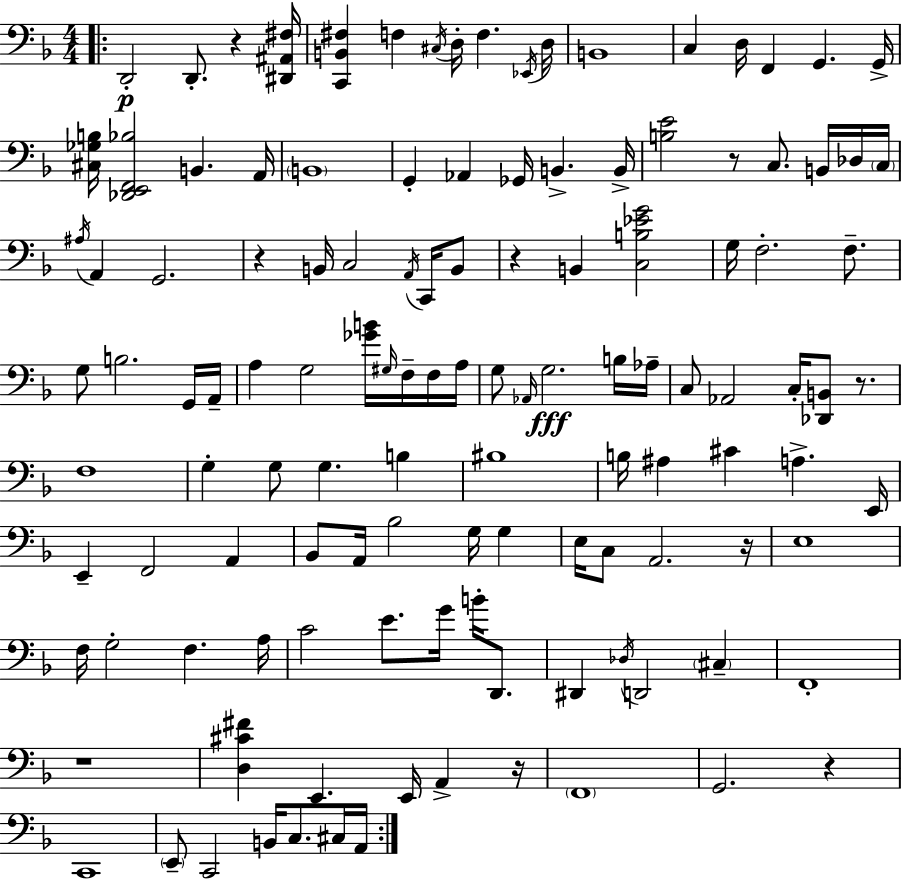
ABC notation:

X:1
T:
M:4/4
L:1/8
K:Dm clef=bass
|: !p!.D,,4 .D,,3/2 z2 [^D,,^A,,^F,]/2 | [C,,=B,,^F,]2 =F,2 {/^C,/2} .D,/2 =F,3 {/_E,,/2} D,/2 | =B,,8 | C,2 D,/2 F,,2 G,,3 !accent!G,,/2 |
[^C,_G,=B,]/2 [_D,,E,,F,,_B,]4 =B,,3 A,,/2 | =B,,8 | .G,,2 _A,,2 _G,,/2 !accent!=B,,3 !accent!=B,,/2 | [=B,E]4 z C,3/2 =B,,/2 _D,/2 C,/2 |
{/^A,/2} =A,,2 G,,6 | z2 =B,,/2 C,4 {/A,,/2} C,,/2 =B,, | z2 =B,,2 [C,=B,_EG]4 | G,/2 .F,6 !tenuto!F,3/2 |
G, =B,6 G,,/2 !tenuto!A,,/2 | A,2 G,4 [_G=B]/2 {^G,/2} !tenuto!F,/2 F,/2 A,/2 | G, {_A,,/2} !fff!G,6 =B,/2 !tenuto!_A,/2 | C, _A,,4 .C,/2 [_D,,=B,,] z3/2 |
F,8 | .G,2 G, G,3 =B,2 | ^B,8 | =B,/2 ^A,2 ^C2 !accent!=A,3 E,,/2 |
!tenuto!E,,2 F,,4 A,,2 | B,, A,,/2 B,4 G,/2 G,2 | E,/2 C, A,,6 z/2 | E,8 |
F,/2 .G,4 F,3 A,/2 | C4 E3/2 G/2 .=B/2 D,,3/2 | ^D,,2 {/_D,/2} =D,,4 !tenuto!^C,2 | .F,,8 |
z8 | [D,^C^F]2 E,,3 E,,/2 !accent!A,,2 z/2 | F,,8 | G,,6 z2 |
C,,8 | !tenuto!E,, C,,4 =B,,/2 C,3/2 ^C,/2 A,,/2 :|